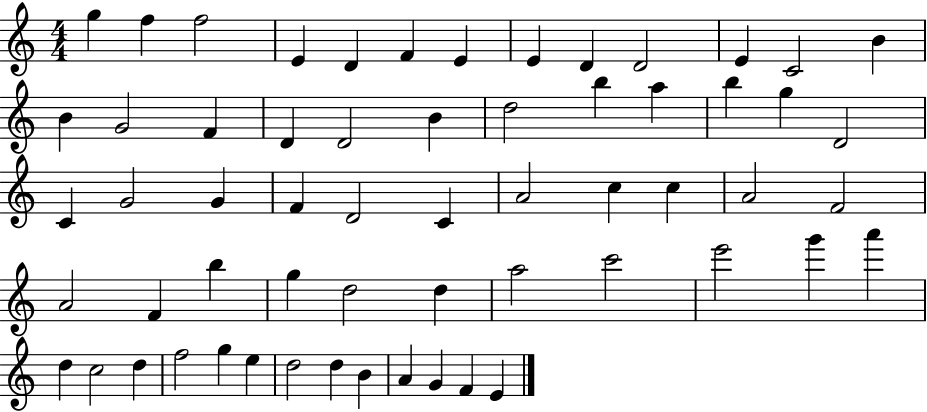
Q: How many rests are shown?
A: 0